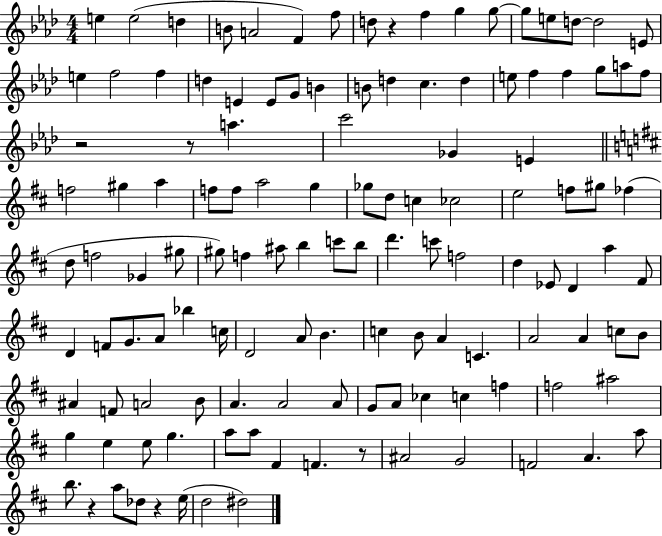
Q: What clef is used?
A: treble